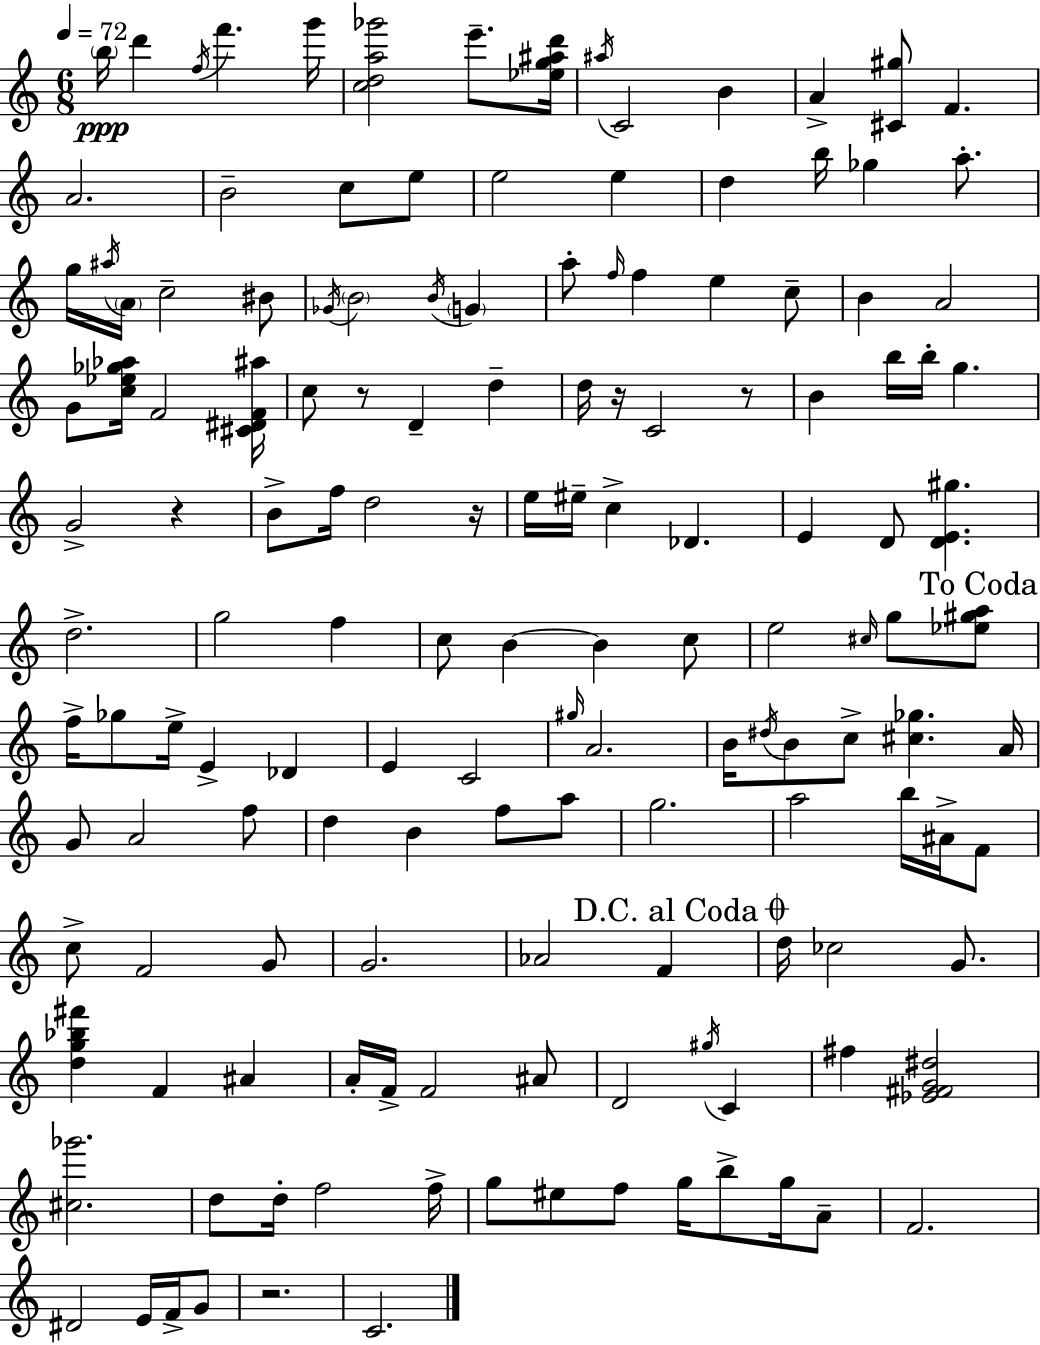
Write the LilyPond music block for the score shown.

{
  \clef treble
  \numericTimeSignature
  \time 6/8
  \key c \major
  \tempo 4 = 72
  \parenthesize b''16\ppp d'''4 \acciaccatura { f''16 } f'''4. g'''16 | <c'' d'' a'' ges'''>2 e'''8.-- <ees'' g'' ais'' d'''>16 | \acciaccatura { ais''16 } c'2 b'4 | a'4-> <cis' gis''>8 f'4. | \break a'2. | b'2-- c''8 e''8 | e''2 e''4 | d''4 b''16 ges''4 a''8.-. | \break g''16 \acciaccatura { ais''16 } \parenthesize a'16 c''2-- bis'8 | \acciaccatura { ges'16 } \parenthesize b'2 \acciaccatura { b'16 } \parenthesize g'4 | a''8-. \grace { f''16 } f''4 e''4 c''8-- | b'4 a'2 | \break g'8 <c'' ees'' ges'' aes''>16 f'2 <cis' dis' f' ais''>16 | c''8 r8 d'4-- d''4-- | d''16 r16 c'2 r8 | b'4 b''16 b''16-. g''4. | \break g'2-> r4 | b'8-> f''16 d''2 r16 | e''16 eis''16-- c''4-> des'4. | e'4 d'8 <d' e' gis''>4. | \break d''2.-> | g''2 f''4 | c''8 b'4~ b'4 c''8 | e''2 \grace { cis''16 } g''8 <ees'' gis'' a''>8 | \break \once \override Score.RehearsalMark.break-visibility = #begin-of-line-invisible \once \override Score.RehearsalMark.self-alignment-X = #RIGHT \mark "To Coda" f''16-> ges''8 e''16-> e'4-> des'4 | e'4 c'2 | \grace { gis''16 } a'2. | b'16 \acciaccatura { dis''16 } b'8 c''8-> <cis'' ges''>4. a'16 | \break g'8 a'2 f''8 | d''4 b'4 f''8 a''8 | g''2. | a''2 b''16 ais'16-> f'8 | \break c''8-> f'2 g'8 | g'2. | aes'2 f'4 | \once \override Score.RehearsalMark.break-visibility = #begin-of-line-invisible \once \override Score.RehearsalMark.self-alignment-X = #RIGHT \mark "D.C. al Coda" <>^\markup { \musicglyph "scripts.coda" } d''16 ces''2 g'8. | \break <d'' g'' bes'' fis'''>4 f'4 ais'4 | a'16-. f'16-> f'2 ais'8 | d'2 \acciaccatura { gis''16 } c'4 | fis''4 <ees' fis' g' dis''>2 | \break <cis'' ges'''>2. | d''8 d''16-. f''2 f''16-> | g''8 eis''8 f''8 g''16 b''8-> g''16 a'8-- | f'2. | \break dis'2 e'16 f'16-> g'8 | r2. | c'2. | \bar "|."
}